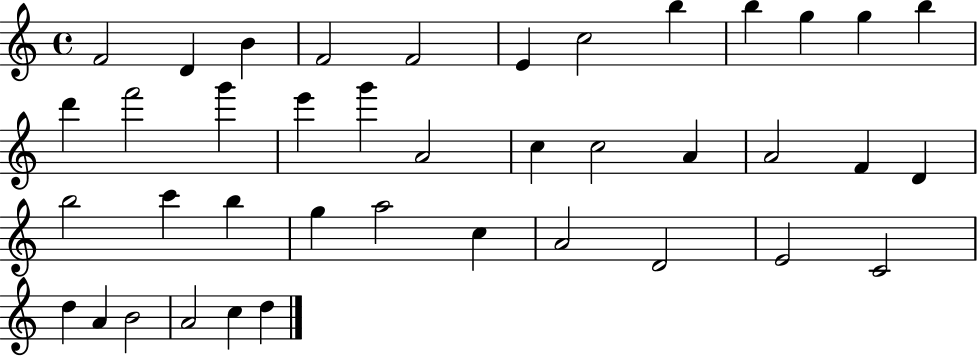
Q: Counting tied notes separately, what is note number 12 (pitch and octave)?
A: B5